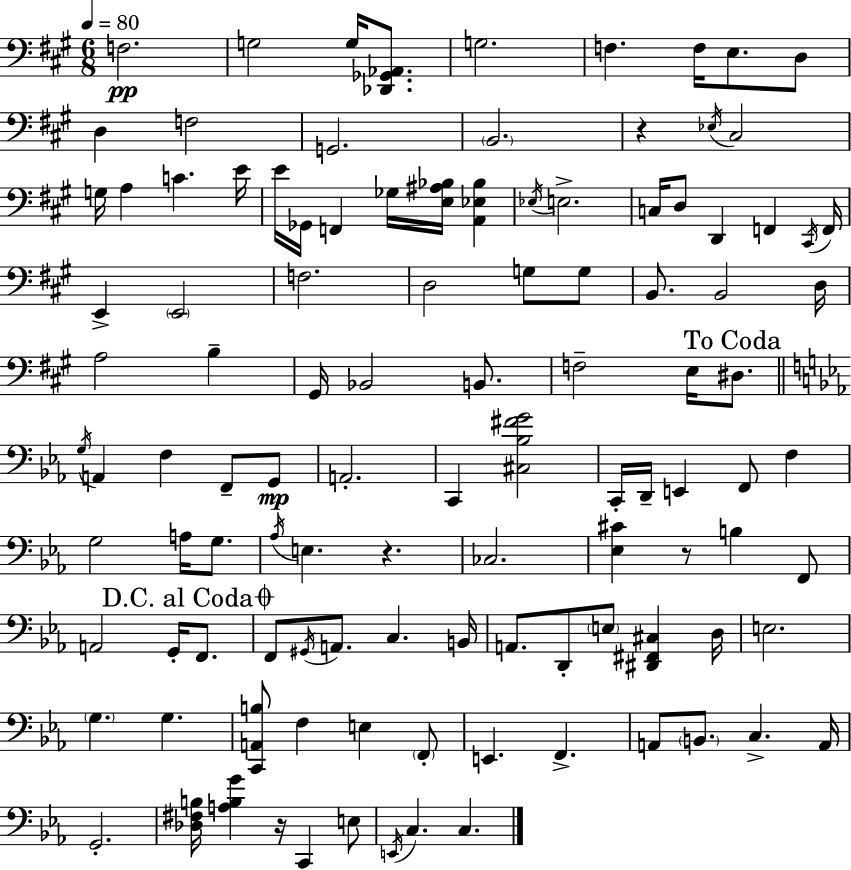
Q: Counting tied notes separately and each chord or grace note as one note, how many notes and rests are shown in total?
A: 110